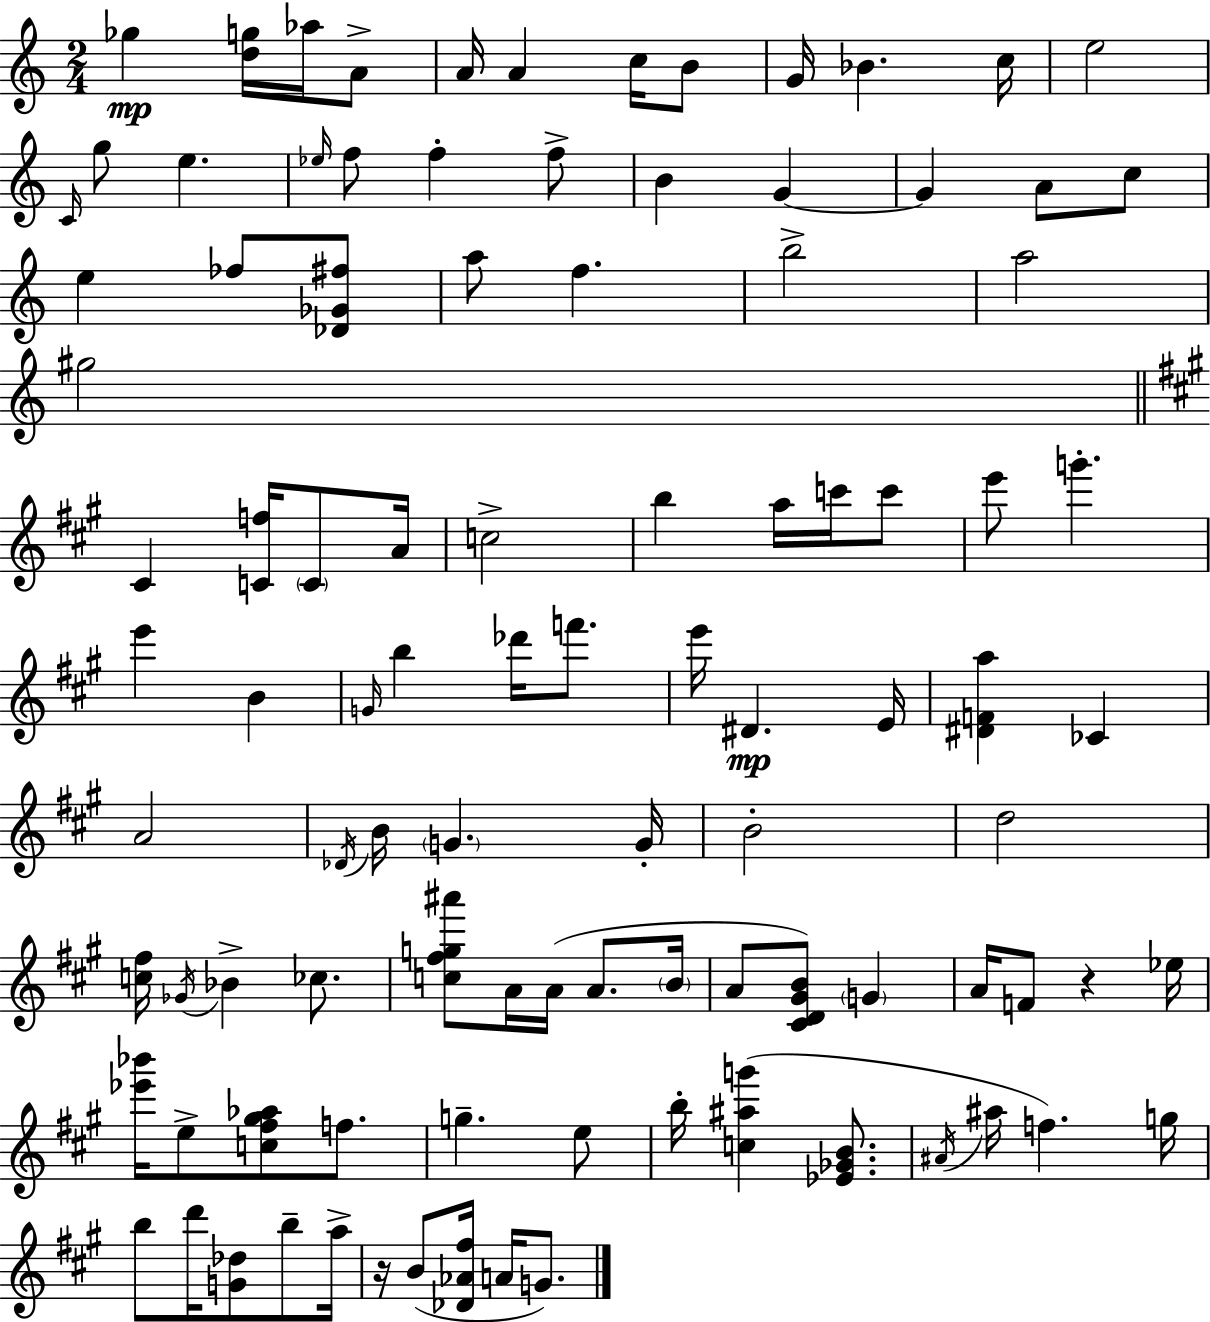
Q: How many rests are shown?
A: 2